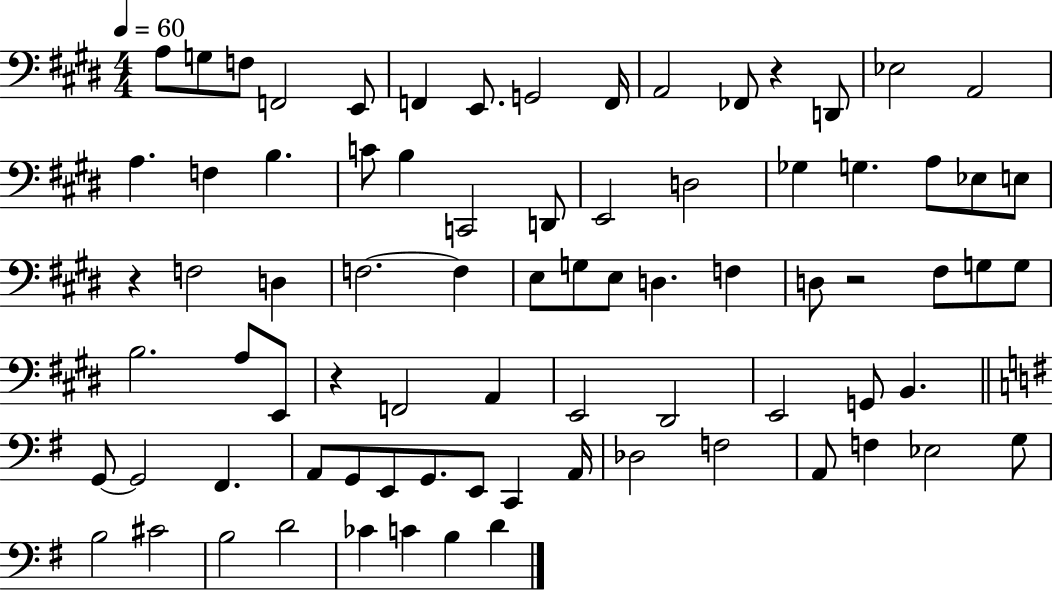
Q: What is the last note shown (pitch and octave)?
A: D4